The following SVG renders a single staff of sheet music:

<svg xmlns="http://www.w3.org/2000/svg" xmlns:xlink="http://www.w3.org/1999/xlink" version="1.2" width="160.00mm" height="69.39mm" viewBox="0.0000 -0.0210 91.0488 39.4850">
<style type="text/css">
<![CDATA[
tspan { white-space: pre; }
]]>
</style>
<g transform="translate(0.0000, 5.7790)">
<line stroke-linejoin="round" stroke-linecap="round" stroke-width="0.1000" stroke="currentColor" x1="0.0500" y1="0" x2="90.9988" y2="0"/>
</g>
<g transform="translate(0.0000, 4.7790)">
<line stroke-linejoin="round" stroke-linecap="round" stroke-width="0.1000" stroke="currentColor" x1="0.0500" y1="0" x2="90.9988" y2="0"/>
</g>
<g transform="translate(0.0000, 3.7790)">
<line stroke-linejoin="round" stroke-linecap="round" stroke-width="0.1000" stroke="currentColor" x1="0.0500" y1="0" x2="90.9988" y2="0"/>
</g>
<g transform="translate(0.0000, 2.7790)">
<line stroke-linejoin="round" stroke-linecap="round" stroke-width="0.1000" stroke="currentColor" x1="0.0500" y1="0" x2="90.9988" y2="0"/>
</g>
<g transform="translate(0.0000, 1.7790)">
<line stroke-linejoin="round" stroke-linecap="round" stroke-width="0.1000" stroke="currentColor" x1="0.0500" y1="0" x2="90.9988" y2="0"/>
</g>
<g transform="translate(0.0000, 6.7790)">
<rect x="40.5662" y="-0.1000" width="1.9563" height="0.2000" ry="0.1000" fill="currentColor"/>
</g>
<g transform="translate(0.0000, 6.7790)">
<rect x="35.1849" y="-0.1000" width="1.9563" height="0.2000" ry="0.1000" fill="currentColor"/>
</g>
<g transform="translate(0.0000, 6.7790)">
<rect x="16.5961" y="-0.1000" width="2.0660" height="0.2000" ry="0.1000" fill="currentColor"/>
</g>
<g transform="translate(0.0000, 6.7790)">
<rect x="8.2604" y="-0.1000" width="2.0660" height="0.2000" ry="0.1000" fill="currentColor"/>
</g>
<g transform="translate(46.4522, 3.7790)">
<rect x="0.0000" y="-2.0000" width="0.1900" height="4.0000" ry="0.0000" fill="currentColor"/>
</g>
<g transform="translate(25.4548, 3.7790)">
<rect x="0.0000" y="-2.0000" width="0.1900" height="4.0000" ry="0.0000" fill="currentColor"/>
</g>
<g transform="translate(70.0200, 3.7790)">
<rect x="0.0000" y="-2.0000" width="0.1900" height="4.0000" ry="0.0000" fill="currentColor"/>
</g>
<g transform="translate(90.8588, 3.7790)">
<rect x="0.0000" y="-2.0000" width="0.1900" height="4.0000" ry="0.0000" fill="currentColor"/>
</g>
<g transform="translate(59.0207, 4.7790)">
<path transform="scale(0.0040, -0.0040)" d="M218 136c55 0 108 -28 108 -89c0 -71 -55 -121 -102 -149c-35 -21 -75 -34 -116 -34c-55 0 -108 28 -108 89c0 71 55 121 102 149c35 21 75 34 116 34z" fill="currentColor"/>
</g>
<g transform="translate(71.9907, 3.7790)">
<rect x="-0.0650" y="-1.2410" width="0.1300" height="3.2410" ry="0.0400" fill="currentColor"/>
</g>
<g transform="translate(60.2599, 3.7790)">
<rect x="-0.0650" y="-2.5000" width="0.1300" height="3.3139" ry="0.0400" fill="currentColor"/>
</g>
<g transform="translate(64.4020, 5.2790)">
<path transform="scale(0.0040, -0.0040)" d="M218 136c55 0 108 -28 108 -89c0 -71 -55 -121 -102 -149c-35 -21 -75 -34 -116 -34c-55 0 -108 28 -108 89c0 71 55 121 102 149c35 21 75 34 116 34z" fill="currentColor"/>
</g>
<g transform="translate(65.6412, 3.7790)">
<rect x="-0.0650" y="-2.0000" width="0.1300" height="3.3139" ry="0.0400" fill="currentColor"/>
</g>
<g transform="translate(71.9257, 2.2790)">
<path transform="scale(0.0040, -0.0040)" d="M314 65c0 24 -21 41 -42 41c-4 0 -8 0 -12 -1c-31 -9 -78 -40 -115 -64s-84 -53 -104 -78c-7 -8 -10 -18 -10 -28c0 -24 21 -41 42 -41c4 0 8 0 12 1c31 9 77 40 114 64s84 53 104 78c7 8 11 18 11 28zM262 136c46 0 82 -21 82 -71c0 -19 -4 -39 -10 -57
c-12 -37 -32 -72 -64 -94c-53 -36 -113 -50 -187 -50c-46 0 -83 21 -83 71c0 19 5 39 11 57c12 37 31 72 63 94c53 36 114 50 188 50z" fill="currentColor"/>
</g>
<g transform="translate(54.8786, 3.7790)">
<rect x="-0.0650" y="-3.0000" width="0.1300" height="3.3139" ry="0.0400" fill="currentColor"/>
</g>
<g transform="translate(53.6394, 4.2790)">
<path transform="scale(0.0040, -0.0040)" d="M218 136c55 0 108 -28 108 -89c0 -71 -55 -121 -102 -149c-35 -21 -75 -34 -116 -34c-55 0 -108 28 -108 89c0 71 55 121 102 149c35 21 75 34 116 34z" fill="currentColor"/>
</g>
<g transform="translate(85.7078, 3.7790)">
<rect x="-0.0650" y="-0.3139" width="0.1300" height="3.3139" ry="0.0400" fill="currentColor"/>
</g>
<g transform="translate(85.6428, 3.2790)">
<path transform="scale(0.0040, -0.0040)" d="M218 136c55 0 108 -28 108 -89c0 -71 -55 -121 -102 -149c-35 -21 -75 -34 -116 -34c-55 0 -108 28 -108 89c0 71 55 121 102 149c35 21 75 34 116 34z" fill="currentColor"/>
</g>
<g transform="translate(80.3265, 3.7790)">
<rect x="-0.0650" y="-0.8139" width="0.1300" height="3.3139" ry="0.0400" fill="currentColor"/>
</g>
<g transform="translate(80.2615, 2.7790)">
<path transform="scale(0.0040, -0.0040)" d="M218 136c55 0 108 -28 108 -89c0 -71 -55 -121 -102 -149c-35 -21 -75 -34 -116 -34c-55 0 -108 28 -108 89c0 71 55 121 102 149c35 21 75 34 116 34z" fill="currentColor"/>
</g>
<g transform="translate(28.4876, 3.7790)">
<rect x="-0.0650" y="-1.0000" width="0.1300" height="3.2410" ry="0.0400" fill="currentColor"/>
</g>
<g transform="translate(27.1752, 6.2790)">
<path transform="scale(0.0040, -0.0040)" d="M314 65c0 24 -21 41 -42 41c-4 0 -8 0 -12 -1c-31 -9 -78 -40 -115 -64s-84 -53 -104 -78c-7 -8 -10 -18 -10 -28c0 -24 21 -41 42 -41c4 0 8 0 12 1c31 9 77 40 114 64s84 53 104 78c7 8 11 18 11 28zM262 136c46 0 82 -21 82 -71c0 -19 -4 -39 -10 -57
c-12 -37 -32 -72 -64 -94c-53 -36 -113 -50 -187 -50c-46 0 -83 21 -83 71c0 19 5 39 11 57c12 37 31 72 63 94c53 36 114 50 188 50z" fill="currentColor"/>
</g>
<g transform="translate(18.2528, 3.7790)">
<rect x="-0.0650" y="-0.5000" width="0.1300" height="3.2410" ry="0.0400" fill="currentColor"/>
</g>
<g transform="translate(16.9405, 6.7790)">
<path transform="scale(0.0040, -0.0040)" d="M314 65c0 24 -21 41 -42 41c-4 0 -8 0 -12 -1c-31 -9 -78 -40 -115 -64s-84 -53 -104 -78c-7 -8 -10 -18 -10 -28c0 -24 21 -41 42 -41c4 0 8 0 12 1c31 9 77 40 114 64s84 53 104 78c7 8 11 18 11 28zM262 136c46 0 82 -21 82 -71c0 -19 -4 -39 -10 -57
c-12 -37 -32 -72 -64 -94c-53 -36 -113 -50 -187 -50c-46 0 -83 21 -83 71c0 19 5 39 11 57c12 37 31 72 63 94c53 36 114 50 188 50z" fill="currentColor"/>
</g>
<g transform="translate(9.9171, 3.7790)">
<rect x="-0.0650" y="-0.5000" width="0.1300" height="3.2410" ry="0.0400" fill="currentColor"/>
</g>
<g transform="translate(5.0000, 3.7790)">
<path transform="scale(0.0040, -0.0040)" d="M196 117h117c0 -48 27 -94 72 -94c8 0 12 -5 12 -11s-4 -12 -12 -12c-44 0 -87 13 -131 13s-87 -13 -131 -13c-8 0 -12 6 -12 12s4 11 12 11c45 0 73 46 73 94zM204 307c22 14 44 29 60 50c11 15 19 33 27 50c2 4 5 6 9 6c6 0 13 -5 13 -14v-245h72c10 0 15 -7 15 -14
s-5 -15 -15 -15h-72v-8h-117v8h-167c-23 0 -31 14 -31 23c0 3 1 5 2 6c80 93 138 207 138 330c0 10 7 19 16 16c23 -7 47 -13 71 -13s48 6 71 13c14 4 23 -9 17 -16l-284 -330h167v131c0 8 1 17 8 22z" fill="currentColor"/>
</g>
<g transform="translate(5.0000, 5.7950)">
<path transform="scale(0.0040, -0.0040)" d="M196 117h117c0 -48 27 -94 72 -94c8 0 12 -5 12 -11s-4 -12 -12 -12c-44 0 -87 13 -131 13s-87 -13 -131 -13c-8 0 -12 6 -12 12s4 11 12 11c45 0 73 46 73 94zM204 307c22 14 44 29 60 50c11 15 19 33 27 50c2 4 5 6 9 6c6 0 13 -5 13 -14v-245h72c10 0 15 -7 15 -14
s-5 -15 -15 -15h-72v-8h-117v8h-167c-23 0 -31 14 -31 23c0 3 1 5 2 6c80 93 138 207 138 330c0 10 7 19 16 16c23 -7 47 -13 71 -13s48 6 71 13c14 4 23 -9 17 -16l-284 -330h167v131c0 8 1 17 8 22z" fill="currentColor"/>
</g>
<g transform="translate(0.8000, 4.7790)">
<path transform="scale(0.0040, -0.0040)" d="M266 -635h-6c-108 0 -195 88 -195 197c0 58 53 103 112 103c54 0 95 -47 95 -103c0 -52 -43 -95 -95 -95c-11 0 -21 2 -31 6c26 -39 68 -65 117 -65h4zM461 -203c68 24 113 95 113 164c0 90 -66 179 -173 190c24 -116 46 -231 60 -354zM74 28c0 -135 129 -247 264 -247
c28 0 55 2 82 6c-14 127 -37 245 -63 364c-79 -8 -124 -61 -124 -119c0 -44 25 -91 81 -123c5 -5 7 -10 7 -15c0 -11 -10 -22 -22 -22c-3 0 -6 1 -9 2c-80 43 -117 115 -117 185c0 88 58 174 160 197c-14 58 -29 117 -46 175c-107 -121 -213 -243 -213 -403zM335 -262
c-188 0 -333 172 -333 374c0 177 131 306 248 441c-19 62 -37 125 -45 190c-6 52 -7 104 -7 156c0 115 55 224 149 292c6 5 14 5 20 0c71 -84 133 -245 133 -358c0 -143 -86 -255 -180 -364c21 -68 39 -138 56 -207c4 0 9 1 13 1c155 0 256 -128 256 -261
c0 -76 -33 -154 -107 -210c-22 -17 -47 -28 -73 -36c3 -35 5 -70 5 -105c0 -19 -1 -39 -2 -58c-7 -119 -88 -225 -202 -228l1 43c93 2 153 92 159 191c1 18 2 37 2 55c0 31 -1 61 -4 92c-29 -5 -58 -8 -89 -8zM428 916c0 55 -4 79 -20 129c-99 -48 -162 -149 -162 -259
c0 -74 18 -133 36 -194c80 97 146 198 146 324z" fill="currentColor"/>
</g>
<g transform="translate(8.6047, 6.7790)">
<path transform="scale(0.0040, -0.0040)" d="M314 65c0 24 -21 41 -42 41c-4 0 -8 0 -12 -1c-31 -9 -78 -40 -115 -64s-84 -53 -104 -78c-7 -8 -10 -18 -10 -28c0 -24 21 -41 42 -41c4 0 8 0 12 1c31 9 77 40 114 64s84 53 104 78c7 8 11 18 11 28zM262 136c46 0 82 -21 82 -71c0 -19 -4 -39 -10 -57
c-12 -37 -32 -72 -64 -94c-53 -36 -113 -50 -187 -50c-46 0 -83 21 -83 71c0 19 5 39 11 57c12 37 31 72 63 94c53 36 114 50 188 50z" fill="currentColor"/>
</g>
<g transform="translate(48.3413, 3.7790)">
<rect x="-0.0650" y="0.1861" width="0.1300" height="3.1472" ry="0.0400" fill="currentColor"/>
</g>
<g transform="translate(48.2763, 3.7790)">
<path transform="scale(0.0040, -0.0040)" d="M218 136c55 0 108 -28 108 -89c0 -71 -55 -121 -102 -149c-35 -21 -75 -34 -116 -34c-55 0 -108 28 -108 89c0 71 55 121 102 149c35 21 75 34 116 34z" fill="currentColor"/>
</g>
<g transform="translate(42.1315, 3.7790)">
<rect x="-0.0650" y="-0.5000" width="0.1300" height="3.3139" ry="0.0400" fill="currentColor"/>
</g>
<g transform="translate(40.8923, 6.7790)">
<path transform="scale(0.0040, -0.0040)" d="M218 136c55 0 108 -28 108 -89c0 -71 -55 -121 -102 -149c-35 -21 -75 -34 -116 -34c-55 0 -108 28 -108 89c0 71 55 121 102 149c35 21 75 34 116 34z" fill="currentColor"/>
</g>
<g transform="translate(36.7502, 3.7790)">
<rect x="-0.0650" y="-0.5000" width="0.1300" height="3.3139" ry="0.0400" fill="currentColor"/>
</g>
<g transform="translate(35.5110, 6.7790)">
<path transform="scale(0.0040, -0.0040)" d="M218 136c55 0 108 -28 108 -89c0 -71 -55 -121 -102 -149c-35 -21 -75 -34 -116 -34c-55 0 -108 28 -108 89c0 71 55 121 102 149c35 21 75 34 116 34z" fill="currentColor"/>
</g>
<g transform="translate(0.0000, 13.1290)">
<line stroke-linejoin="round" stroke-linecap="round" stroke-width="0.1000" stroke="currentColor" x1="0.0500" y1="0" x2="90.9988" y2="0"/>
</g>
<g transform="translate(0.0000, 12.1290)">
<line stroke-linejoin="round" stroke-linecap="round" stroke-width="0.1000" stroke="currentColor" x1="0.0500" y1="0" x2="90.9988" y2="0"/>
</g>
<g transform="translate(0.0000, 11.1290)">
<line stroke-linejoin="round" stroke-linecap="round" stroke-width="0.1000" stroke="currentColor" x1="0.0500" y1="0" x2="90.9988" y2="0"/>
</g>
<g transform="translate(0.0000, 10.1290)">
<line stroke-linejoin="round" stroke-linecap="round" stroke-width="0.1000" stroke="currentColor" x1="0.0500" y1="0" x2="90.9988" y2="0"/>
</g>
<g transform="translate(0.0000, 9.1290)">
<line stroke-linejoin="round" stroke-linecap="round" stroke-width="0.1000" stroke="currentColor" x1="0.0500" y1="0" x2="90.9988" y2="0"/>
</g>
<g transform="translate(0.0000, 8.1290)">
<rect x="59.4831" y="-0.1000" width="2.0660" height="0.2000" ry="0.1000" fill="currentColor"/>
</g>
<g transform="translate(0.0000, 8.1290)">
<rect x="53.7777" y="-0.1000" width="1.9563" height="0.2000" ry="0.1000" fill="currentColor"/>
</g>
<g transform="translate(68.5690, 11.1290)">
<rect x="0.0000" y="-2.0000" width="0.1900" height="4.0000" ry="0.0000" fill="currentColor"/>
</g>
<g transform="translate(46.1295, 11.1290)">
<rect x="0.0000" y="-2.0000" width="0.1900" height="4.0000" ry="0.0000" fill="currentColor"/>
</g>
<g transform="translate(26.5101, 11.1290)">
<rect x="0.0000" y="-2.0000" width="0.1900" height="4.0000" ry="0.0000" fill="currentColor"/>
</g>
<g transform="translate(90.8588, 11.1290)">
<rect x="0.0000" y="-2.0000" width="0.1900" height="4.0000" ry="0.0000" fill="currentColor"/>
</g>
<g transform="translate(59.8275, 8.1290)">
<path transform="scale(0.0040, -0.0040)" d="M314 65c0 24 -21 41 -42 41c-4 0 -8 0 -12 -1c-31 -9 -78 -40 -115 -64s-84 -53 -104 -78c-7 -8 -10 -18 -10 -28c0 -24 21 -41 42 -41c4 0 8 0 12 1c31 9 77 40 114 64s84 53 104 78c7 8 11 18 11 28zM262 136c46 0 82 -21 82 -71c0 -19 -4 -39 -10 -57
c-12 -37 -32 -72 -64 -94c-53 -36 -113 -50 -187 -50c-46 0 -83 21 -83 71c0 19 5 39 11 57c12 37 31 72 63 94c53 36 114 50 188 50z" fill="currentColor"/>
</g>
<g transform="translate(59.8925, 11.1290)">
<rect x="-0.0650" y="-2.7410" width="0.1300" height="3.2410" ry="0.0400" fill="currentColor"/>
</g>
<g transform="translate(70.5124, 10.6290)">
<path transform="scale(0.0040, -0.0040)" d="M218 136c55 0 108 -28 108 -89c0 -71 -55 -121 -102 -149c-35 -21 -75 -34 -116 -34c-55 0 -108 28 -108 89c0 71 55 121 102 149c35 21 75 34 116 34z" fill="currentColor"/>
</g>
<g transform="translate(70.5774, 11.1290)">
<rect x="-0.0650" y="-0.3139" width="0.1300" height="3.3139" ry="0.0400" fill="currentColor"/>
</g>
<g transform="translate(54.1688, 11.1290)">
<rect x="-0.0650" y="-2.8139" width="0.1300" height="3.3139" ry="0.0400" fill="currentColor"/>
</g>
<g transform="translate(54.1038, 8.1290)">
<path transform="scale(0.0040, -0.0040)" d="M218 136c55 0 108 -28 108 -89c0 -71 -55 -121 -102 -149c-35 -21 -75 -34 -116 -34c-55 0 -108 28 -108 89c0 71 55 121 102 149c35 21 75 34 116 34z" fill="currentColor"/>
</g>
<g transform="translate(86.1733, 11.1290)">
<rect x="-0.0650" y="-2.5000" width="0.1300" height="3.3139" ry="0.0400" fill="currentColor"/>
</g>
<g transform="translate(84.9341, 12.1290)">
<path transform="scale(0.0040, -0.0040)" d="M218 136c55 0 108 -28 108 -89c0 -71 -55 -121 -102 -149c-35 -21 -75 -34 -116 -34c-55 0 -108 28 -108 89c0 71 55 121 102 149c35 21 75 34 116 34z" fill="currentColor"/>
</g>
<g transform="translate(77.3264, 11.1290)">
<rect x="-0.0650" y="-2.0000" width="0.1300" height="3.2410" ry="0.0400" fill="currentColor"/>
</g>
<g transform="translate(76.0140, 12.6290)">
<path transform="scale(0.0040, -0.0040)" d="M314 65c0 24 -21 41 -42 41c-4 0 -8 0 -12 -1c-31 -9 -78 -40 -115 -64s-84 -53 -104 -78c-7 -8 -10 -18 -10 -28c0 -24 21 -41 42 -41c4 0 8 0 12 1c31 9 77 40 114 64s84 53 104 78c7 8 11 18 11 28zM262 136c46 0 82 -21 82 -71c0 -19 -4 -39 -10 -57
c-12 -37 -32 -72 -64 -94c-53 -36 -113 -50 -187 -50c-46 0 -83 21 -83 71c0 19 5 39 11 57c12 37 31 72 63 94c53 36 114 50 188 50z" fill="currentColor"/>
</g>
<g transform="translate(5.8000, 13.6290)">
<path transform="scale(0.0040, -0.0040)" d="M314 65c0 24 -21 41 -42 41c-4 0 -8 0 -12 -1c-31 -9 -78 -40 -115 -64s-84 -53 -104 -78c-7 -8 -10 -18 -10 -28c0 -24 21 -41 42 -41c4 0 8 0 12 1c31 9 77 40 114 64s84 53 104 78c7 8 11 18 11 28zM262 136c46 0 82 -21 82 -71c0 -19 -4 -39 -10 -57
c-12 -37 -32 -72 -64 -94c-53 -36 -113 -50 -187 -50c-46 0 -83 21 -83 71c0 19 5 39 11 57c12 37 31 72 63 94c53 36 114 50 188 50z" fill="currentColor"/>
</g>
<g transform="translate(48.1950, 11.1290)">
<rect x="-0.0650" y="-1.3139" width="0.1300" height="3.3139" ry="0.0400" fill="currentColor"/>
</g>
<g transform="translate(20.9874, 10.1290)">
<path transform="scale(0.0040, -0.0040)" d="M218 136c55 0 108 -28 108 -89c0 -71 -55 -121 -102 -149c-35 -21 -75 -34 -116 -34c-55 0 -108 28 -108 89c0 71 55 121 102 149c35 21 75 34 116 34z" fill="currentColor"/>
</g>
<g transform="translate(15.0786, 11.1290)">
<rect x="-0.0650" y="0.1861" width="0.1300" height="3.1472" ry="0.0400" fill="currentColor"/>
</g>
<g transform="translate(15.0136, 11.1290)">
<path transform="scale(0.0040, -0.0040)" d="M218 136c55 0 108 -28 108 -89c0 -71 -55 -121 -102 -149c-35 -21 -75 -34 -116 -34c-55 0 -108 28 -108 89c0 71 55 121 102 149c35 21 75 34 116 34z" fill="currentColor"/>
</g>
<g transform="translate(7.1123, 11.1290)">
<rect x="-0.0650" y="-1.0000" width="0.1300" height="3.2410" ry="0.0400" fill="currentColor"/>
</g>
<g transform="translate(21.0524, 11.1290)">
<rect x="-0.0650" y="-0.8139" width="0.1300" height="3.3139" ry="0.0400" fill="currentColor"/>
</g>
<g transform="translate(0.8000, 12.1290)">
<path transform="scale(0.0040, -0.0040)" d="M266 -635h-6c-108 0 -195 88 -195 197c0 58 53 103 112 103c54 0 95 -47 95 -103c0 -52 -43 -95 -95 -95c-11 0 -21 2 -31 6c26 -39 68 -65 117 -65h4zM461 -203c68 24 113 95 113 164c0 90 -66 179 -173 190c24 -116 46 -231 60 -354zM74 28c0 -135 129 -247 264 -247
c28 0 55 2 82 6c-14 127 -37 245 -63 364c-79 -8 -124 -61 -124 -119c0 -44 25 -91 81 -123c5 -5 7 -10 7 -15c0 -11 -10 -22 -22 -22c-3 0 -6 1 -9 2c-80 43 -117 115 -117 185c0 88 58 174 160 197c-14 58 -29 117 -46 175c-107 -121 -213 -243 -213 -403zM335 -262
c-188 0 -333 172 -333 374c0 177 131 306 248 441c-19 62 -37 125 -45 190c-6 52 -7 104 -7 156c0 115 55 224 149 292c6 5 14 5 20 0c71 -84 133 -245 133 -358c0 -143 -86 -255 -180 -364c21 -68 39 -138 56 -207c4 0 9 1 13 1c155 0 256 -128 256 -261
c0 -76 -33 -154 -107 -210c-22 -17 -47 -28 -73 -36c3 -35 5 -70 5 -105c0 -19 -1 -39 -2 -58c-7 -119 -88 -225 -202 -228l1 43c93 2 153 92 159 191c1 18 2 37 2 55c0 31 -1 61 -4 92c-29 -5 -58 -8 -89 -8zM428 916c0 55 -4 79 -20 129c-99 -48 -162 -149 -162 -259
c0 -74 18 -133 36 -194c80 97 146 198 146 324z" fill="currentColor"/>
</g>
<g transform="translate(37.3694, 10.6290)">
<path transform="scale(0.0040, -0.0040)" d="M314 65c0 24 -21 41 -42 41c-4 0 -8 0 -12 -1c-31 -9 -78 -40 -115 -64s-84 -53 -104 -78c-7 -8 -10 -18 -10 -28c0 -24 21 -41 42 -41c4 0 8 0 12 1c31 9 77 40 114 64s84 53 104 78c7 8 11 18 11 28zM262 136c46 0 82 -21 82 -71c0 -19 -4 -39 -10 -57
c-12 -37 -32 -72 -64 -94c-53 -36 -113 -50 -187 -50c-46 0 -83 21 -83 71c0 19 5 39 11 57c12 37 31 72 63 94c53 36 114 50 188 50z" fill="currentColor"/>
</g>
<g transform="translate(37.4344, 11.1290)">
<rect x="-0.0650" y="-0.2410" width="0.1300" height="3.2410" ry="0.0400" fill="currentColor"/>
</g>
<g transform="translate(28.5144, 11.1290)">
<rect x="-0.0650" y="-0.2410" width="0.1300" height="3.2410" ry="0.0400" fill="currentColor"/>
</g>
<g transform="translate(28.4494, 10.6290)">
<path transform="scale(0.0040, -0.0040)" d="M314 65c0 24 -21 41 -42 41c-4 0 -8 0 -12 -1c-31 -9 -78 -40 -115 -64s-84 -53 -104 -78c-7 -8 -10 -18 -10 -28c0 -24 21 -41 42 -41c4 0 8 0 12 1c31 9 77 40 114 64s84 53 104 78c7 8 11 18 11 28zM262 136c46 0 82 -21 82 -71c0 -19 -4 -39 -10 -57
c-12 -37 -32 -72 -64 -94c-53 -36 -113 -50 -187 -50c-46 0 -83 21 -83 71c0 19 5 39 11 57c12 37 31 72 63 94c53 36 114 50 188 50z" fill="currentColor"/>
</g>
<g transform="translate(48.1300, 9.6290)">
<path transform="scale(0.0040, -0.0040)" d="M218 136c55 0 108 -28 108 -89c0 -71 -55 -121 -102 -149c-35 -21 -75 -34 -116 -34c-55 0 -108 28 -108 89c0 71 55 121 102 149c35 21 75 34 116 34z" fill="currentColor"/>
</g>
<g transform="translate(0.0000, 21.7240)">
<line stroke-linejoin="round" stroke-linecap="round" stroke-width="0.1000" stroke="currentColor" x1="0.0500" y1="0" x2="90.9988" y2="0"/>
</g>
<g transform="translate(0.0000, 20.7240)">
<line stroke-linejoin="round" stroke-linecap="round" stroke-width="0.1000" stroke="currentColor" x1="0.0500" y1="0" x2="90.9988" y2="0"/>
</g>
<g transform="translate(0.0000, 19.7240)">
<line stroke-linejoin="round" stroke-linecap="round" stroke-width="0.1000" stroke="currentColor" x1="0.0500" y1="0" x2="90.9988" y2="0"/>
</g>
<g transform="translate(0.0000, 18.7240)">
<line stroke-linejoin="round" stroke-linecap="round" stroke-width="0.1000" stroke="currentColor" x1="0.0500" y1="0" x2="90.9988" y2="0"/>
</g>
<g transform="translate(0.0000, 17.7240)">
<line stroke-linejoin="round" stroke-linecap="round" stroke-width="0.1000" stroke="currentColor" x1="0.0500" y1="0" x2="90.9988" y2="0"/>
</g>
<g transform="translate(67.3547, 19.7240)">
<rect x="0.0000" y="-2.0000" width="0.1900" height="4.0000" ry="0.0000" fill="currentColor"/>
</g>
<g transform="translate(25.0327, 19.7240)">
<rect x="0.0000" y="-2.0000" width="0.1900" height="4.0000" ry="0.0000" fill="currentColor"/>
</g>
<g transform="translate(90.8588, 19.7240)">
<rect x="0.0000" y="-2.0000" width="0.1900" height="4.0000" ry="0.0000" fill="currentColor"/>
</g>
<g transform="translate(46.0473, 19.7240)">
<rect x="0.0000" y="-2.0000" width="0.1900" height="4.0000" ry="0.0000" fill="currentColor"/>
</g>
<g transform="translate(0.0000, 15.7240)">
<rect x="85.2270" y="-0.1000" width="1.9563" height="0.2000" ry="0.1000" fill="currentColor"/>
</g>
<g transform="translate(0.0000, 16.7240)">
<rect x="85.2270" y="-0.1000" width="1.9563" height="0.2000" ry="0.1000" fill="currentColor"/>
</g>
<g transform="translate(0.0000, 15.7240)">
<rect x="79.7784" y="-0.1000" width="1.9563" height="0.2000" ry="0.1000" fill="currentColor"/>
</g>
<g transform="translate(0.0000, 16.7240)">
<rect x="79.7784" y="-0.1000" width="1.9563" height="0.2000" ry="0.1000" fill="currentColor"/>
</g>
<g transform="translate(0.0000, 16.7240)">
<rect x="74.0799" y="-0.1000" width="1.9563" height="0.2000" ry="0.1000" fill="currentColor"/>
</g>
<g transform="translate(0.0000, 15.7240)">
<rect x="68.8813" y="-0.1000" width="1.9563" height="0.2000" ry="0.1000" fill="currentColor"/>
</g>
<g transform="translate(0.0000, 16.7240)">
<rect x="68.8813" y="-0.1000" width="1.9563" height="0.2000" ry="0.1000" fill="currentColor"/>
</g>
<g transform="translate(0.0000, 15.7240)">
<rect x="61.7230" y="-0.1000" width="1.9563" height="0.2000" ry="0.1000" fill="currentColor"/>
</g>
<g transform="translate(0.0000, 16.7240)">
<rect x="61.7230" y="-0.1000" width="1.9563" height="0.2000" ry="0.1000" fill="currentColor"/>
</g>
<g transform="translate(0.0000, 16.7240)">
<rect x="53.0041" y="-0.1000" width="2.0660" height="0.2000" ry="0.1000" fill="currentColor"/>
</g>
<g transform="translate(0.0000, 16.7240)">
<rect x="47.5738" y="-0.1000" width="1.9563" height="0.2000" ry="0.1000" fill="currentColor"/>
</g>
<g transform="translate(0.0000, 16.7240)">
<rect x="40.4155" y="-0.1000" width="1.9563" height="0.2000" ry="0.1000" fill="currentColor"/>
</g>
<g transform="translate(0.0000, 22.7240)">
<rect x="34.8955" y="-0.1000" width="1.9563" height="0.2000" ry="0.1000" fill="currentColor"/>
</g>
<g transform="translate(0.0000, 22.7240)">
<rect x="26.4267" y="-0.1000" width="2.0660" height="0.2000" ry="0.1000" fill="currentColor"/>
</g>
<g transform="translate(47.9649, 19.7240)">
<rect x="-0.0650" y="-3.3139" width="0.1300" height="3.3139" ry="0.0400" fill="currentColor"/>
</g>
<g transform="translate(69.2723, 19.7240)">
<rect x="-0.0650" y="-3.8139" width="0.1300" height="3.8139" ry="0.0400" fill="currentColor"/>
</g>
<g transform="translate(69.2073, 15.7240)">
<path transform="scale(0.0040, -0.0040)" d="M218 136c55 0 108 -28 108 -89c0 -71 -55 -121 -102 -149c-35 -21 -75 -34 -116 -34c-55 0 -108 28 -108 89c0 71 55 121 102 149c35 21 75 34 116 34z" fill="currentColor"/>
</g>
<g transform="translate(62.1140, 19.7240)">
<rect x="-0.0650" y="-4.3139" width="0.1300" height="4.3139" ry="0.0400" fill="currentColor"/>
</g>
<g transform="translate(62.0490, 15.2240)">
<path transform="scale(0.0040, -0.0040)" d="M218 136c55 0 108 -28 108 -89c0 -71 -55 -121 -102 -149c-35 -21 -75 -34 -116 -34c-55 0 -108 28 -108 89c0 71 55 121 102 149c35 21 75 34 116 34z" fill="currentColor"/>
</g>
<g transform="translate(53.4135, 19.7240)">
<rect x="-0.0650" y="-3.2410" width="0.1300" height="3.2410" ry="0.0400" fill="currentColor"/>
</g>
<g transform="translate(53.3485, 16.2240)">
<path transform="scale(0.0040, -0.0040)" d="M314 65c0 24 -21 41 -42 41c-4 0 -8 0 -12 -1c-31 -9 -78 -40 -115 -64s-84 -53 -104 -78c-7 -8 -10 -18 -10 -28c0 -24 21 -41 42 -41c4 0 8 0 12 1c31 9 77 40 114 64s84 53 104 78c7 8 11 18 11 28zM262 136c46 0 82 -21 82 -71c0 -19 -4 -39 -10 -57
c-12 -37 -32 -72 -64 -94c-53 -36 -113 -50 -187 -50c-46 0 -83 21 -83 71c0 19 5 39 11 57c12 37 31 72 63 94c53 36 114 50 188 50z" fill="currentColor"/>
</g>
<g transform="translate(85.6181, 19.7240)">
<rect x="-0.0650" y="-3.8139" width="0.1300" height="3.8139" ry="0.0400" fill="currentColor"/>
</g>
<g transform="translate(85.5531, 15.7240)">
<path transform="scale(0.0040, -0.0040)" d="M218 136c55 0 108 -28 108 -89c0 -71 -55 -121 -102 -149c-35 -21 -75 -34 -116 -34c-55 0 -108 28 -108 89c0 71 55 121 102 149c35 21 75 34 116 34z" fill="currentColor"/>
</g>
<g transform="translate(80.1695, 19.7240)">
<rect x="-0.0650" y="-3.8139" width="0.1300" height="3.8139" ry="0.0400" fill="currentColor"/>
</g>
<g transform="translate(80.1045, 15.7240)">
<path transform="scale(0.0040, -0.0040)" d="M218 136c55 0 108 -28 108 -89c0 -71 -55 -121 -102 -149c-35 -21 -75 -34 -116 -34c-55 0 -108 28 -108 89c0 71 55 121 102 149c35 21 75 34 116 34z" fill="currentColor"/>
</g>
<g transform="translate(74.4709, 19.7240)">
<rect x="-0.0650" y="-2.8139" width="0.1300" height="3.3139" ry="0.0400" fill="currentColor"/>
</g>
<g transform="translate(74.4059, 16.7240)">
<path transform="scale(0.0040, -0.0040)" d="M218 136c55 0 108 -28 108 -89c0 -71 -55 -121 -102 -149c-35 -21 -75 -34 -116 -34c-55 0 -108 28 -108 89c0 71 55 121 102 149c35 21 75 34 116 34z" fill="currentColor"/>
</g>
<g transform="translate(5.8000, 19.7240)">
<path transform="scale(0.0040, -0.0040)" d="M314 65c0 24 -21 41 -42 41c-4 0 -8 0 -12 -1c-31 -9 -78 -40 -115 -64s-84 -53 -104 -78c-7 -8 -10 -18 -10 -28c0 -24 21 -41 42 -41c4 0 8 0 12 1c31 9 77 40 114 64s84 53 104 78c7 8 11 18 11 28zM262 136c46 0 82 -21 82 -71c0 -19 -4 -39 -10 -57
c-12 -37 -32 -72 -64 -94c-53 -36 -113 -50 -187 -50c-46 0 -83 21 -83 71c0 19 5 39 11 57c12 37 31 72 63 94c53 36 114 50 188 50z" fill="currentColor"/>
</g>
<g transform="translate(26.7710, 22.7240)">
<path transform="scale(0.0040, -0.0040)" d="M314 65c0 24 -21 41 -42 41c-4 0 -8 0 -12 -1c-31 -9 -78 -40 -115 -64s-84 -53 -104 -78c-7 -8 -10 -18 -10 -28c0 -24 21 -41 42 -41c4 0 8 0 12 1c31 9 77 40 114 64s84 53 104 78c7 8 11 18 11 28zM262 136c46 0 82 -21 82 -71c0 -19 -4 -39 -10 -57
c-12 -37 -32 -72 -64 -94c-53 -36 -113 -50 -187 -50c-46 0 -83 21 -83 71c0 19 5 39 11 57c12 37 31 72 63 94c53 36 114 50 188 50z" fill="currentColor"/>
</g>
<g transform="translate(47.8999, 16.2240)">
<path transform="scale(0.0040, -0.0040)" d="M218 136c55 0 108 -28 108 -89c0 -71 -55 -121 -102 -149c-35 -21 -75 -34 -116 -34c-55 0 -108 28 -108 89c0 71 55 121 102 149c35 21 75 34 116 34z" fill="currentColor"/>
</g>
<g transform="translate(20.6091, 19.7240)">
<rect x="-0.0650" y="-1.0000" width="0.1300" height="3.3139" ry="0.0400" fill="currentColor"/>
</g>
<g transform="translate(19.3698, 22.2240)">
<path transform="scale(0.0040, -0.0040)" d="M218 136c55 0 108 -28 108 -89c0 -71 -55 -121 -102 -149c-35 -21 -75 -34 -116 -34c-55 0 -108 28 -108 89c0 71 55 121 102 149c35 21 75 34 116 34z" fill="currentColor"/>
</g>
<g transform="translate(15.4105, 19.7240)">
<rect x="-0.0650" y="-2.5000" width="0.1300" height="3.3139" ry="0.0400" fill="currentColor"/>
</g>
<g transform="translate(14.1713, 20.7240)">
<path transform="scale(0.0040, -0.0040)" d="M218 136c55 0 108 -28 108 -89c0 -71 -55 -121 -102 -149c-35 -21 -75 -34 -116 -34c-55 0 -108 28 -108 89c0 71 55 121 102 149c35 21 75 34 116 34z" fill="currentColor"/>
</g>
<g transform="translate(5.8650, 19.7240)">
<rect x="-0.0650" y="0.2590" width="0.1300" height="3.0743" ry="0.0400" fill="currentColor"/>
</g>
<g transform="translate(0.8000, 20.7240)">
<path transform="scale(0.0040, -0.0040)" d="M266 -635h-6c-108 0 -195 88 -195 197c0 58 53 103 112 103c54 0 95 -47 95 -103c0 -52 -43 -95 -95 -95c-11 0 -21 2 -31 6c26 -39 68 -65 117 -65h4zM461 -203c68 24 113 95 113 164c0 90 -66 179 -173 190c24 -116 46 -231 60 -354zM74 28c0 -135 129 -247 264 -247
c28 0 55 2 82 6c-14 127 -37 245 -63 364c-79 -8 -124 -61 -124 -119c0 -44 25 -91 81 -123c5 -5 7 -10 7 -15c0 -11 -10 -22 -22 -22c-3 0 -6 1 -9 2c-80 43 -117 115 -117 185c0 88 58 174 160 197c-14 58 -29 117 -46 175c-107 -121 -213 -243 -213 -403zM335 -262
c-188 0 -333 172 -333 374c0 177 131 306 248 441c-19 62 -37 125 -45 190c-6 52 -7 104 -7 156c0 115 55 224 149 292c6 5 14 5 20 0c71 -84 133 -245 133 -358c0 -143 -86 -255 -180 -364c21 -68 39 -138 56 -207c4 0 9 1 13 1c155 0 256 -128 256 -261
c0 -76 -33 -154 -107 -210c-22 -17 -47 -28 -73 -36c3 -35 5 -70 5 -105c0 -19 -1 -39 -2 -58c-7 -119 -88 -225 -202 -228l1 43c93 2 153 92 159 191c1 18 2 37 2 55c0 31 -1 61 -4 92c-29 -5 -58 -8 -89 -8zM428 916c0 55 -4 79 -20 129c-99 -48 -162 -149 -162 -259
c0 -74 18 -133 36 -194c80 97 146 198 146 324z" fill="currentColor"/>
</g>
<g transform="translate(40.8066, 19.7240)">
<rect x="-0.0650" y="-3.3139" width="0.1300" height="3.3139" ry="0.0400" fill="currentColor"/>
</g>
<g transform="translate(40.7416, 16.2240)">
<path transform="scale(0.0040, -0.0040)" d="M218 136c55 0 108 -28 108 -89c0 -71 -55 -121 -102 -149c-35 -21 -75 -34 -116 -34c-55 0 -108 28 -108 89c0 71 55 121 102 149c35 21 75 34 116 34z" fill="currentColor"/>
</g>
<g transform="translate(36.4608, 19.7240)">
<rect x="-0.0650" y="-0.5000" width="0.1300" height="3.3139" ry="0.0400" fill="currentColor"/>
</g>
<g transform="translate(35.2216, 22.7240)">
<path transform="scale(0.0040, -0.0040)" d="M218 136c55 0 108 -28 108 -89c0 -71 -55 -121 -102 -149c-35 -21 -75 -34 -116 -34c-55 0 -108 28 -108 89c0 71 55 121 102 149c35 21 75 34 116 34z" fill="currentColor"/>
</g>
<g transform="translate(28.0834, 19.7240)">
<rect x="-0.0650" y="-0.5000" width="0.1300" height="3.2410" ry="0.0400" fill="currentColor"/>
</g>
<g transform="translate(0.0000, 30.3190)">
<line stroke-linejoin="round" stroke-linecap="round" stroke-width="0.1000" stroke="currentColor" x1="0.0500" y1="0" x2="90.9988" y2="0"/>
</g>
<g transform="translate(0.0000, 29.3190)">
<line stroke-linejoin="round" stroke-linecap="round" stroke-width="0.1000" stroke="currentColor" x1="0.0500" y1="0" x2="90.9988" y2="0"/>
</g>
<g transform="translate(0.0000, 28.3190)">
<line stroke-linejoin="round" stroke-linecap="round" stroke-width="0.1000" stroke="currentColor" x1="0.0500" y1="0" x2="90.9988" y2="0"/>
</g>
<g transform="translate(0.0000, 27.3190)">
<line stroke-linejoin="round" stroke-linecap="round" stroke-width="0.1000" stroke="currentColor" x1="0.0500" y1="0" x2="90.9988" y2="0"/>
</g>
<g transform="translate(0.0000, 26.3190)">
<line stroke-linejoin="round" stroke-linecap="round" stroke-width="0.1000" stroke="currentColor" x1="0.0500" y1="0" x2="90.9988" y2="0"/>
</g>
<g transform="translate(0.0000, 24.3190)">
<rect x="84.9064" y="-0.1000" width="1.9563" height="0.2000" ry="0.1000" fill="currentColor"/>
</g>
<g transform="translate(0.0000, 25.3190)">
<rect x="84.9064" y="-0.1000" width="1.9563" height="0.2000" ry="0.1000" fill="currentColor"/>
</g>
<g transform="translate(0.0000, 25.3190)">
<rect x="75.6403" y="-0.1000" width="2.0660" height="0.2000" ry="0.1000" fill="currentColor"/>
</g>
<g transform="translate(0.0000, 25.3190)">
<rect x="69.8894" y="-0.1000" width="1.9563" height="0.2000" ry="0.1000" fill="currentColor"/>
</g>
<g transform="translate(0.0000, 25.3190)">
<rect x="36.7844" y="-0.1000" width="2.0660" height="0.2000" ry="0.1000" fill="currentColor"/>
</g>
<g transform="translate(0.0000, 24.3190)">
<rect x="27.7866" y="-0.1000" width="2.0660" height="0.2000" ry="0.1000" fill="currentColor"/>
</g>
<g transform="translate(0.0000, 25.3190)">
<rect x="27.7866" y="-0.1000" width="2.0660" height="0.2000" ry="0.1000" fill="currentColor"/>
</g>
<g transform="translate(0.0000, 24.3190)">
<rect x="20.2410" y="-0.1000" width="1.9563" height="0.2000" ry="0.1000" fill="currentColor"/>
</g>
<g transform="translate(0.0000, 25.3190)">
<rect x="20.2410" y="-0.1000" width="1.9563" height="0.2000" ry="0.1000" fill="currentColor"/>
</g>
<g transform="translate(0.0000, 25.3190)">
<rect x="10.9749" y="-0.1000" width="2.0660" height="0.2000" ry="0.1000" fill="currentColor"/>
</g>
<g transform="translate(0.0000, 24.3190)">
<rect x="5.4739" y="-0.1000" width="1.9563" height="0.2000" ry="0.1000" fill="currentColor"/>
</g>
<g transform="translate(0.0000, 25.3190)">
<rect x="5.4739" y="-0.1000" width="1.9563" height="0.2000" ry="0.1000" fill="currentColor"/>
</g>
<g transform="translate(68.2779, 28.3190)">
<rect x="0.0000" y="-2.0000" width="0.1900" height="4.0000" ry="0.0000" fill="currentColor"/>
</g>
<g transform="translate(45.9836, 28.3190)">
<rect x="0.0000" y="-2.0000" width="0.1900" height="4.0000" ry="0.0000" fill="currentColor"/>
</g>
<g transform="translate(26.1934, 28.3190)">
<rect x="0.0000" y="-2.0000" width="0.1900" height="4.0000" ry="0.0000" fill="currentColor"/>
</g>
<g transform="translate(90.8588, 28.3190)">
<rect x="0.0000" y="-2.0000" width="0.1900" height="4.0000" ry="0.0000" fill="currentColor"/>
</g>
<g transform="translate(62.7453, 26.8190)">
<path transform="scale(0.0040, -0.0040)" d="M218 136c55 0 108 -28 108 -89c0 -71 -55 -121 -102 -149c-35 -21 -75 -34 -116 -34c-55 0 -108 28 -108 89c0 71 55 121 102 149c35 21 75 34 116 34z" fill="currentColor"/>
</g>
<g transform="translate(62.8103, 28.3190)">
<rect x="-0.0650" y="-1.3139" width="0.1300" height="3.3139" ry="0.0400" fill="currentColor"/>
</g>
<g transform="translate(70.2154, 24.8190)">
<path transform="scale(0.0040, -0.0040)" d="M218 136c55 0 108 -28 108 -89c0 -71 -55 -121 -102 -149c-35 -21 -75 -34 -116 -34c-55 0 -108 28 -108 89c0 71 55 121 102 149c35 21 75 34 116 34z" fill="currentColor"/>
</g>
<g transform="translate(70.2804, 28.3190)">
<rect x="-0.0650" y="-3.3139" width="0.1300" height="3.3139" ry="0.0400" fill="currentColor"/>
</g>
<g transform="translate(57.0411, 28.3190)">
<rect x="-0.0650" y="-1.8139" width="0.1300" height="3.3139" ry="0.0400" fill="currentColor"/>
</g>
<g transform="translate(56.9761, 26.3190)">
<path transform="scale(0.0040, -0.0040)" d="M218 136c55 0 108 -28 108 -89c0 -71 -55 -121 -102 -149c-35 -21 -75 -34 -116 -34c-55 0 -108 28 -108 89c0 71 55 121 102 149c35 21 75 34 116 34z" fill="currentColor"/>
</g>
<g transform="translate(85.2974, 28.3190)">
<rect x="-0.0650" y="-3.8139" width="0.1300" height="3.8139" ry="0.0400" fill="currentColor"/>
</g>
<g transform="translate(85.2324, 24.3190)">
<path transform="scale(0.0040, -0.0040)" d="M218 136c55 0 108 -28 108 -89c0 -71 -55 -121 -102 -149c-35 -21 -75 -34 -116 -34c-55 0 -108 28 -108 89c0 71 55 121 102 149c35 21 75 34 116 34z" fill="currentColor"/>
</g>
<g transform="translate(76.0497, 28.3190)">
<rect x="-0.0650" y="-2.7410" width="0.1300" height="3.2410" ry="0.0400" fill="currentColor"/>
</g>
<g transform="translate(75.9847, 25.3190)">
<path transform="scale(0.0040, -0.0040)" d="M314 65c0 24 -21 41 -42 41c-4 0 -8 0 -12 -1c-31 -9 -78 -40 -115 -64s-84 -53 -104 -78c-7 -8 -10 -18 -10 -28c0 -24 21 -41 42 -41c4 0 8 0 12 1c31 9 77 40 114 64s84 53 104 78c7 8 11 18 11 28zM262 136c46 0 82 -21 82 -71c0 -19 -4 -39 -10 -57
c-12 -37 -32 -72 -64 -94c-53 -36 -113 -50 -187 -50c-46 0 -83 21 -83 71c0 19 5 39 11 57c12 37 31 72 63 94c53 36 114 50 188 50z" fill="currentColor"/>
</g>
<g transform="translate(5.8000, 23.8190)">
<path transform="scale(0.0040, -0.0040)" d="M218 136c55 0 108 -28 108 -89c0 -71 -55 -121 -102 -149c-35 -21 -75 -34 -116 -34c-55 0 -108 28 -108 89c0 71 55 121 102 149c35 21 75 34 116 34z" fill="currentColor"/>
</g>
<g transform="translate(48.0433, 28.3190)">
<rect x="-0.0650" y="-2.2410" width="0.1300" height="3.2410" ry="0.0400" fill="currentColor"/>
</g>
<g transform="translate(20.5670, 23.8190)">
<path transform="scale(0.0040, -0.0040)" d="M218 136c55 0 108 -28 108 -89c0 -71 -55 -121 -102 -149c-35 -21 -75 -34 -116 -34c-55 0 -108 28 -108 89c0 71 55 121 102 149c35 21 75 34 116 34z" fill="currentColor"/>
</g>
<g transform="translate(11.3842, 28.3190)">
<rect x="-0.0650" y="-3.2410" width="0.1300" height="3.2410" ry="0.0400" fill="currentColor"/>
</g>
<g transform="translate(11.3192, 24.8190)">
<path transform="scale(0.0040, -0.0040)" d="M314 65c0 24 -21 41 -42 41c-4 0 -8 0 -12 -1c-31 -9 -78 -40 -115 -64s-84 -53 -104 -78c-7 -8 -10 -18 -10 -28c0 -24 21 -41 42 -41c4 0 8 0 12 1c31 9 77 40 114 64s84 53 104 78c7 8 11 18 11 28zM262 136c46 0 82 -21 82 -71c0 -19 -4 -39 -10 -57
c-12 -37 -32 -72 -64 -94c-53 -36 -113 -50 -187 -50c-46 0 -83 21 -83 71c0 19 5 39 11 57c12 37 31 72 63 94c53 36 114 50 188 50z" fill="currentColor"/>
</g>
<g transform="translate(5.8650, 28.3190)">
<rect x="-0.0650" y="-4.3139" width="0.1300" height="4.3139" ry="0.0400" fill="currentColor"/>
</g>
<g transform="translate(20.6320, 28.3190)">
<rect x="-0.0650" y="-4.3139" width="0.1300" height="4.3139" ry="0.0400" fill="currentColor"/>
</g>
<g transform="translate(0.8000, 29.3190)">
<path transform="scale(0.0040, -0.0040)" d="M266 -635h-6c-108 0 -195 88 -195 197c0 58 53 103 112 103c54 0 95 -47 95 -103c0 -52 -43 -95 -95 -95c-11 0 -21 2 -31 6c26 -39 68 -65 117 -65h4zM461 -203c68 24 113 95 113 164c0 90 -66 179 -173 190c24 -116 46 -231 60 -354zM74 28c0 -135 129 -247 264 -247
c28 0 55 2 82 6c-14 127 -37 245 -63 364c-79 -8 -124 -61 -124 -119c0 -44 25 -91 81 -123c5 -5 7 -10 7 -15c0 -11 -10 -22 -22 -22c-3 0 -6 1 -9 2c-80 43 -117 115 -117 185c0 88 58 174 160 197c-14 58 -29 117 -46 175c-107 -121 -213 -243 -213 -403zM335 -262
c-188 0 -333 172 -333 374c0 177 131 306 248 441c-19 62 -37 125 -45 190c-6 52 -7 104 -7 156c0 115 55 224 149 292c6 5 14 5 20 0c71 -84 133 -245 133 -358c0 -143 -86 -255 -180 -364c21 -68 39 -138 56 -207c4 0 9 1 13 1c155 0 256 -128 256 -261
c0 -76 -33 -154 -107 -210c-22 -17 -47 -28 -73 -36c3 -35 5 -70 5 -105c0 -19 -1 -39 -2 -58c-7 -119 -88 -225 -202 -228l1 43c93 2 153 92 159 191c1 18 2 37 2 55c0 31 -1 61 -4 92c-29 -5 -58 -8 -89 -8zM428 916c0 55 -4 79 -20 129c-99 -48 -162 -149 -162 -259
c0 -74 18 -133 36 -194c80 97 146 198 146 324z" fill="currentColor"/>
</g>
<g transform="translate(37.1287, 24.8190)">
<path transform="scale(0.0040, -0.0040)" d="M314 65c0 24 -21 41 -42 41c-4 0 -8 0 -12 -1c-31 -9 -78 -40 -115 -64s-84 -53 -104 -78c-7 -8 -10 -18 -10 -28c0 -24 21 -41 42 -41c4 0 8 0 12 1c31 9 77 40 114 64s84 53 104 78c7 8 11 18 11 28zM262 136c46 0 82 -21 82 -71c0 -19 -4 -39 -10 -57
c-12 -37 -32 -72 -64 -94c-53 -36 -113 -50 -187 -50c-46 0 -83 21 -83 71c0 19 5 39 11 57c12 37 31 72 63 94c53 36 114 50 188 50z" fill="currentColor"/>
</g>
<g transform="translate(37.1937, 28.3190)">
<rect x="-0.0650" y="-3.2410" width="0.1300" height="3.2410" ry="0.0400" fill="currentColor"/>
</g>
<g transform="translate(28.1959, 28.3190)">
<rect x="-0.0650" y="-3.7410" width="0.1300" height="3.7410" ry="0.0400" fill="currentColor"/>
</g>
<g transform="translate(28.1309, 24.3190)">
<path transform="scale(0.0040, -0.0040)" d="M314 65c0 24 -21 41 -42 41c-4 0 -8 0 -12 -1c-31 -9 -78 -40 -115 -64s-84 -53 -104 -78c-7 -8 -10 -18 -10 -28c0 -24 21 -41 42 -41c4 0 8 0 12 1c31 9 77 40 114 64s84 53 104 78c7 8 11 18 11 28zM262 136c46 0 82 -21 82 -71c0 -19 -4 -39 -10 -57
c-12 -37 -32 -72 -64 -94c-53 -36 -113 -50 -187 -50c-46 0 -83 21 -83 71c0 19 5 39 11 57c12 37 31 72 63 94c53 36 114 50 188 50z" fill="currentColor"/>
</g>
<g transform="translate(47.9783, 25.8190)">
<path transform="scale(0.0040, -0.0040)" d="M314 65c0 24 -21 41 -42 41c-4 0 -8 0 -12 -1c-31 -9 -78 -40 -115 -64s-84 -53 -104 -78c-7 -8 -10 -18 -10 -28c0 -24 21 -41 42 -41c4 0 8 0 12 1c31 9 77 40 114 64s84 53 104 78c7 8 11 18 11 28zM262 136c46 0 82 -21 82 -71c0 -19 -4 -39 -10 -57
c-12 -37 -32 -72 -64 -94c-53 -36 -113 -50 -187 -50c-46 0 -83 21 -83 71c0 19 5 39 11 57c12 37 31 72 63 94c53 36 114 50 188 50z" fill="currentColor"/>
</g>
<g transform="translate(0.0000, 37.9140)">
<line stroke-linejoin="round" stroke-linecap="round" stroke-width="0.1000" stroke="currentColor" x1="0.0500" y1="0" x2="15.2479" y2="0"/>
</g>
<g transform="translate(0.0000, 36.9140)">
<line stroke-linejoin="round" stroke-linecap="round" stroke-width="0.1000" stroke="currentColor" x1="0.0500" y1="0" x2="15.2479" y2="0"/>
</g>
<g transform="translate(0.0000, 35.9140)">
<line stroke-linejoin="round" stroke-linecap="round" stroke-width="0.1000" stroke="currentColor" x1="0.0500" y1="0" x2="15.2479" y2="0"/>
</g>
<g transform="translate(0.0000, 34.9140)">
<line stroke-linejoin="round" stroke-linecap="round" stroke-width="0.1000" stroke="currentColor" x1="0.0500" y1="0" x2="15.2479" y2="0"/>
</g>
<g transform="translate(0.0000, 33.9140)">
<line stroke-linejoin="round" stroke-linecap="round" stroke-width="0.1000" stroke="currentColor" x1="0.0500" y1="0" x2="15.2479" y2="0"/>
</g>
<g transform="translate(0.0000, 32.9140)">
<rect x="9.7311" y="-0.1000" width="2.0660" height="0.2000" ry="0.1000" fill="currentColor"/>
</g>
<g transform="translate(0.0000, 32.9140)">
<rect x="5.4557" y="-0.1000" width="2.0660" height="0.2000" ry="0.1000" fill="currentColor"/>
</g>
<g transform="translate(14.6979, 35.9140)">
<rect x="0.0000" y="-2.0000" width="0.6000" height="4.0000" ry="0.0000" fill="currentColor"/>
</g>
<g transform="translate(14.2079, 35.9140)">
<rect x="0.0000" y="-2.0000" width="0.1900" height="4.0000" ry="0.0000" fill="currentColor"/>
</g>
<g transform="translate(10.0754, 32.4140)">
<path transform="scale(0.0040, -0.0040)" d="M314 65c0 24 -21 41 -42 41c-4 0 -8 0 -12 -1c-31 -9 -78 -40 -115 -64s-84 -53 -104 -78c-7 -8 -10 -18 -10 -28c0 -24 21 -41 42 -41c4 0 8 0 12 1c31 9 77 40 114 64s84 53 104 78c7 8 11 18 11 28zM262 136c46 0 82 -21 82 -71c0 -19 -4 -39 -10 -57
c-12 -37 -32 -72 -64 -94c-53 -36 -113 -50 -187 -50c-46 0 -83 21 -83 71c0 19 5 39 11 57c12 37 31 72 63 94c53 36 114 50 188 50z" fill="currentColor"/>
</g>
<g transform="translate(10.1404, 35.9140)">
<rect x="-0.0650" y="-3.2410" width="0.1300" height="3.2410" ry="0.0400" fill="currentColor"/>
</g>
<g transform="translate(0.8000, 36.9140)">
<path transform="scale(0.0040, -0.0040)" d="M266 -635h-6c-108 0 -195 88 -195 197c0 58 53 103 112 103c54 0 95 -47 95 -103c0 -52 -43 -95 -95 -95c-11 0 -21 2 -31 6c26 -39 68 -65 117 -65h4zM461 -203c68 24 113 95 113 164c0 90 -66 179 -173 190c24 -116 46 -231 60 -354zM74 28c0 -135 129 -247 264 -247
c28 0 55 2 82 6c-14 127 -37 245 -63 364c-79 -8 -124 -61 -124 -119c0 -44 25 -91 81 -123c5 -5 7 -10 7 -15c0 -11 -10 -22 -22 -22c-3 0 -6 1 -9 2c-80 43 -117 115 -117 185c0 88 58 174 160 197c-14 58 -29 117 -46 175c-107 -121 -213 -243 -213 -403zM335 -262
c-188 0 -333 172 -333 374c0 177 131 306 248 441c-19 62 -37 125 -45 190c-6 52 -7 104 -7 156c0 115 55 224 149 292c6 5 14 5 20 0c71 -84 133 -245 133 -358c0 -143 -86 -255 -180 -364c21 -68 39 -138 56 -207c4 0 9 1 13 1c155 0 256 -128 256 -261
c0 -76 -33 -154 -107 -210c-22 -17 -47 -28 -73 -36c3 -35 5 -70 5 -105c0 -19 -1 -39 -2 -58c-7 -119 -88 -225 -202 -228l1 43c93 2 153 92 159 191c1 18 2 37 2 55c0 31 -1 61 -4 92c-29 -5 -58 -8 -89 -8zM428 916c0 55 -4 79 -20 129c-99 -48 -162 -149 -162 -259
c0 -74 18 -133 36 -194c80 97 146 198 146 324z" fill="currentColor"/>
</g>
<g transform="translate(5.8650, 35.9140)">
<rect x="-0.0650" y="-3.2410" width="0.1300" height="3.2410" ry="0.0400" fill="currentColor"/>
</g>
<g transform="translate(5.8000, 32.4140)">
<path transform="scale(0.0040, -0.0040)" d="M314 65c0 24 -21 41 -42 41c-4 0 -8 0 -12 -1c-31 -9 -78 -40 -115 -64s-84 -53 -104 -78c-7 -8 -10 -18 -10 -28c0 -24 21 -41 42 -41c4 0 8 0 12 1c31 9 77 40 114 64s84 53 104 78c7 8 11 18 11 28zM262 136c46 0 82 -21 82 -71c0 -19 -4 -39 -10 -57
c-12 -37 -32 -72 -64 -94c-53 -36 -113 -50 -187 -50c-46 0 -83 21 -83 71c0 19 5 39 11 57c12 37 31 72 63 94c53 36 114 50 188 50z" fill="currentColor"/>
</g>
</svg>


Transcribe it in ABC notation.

X:1
T:
M:4/4
L:1/8
K:C
C4 C4 | D4 C2 C2 | B2 A2 G2 F2 | e4 d2 c2 |
D4 B2 d2 | c4 c4 | e2 a2 a4 | c2 F4 G2 |
B4 G2 D2 | C4 C2 b2 | b2 b4 d'2 | c'2 a2 c'2 c'2 |
d'2 b4 d'2 | c'4 b4 | g4 f2 e2 | b2 a4 c'2 |
b4 b4 |]